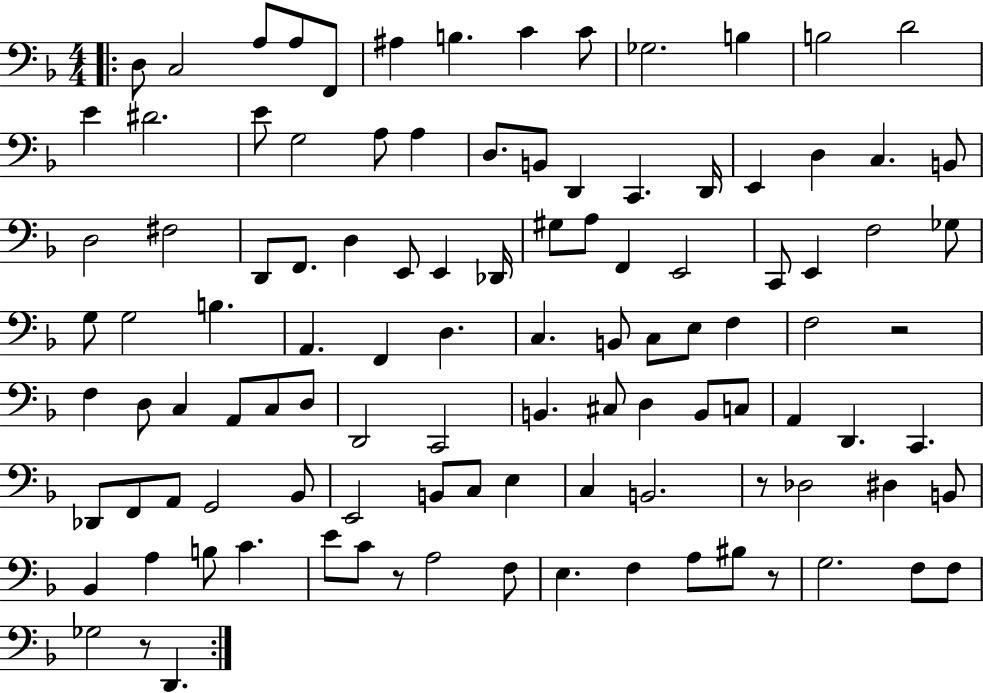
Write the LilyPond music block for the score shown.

{
  \clef bass
  \numericTimeSignature
  \time 4/4
  \key f \major
  \repeat volta 2 { \bar ".|:" d8 c2 a8 a8 f,8 | ais4 b4. c'4 c'8 | ges2. b4 | b2 d'2 | \break e'4 dis'2. | e'8 g2 a8 a4 | d8. b,8 d,4 c,4. d,16 | e,4 d4 c4. b,8 | \break d2 fis2 | d,8 f,8. d4 e,8 e,4 des,16 | gis8 a8 f,4 e,2 | c,8 e,4 f2 ges8 | \break g8 g2 b4. | a,4. f,4 d4. | c4. b,8 c8 e8 f4 | f2 r2 | \break f4 d8 c4 a,8 c8 d8 | d,2 c,2 | b,4. cis8 d4 b,8 c8 | a,4 d,4. c,4. | \break des,8 f,8 a,8 g,2 bes,8 | e,2 b,8 c8 e4 | c4 b,2. | r8 des2 dis4 b,8 | \break bes,4 a4 b8 c'4. | e'8 c'8 r8 a2 f8 | e4. f4 a8 bis8 r8 | g2. f8 f8 | \break ges2 r8 d,4. | }
}